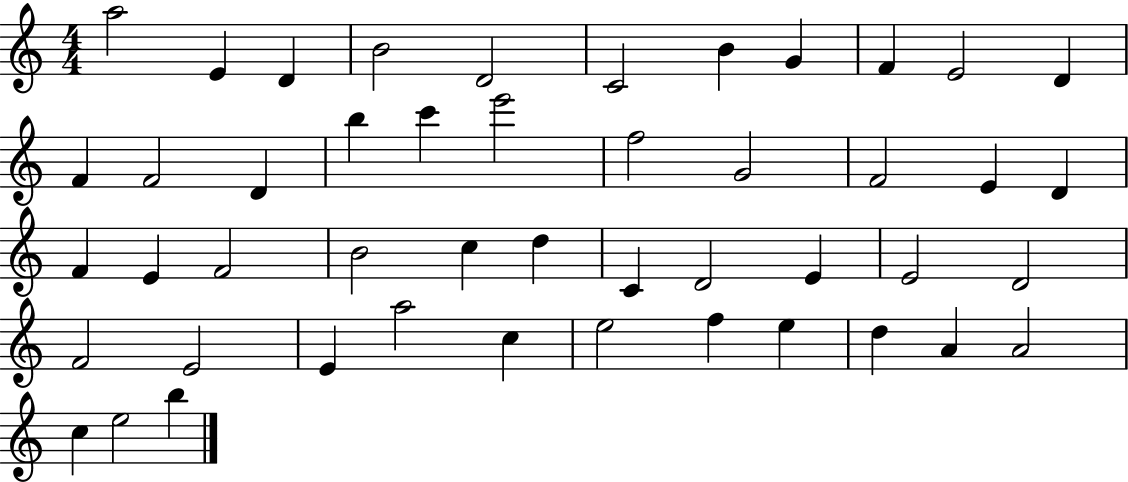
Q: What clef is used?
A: treble